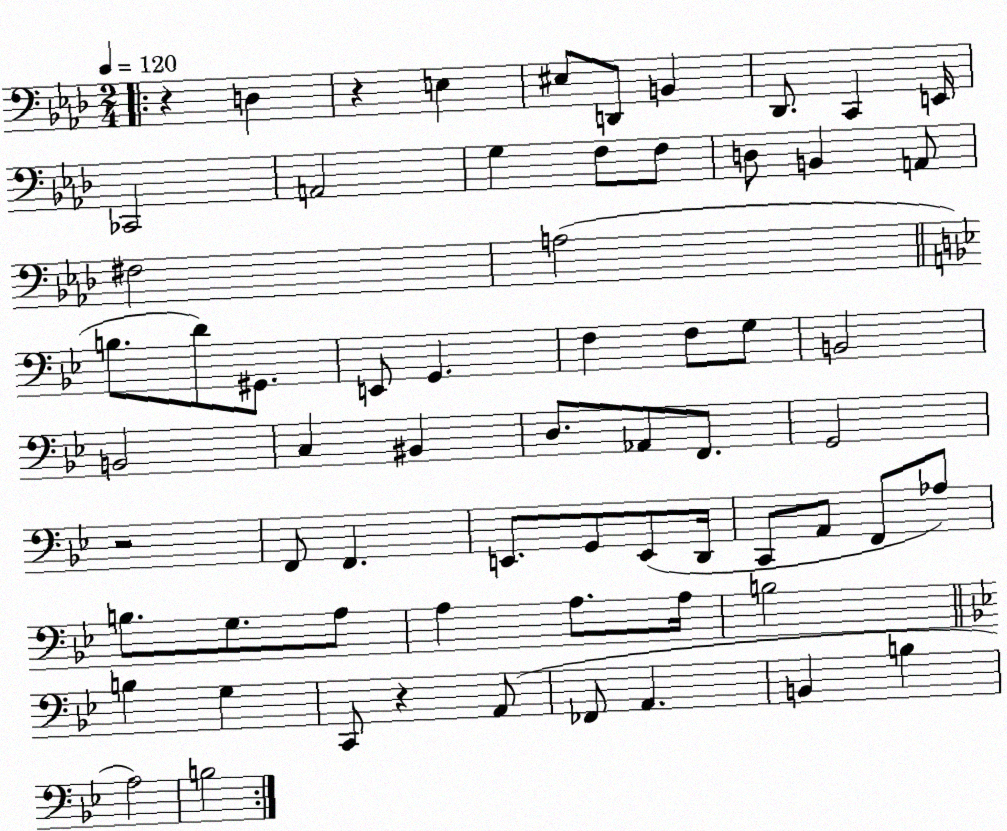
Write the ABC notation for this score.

X:1
T:
M:2/4
L:1/8
Q:1/4=120
K:Ab clef=bass
|: z2 =D,2 | z2 =E,2 | ^E, =D,, =B,,2 | D,,3/2 C,,2 =E,,/2 |
_C,,4 | =A,,4 | G,2 F, F, | =D, =B,,2 =A,, |
^F,4 | (=A,4 ||
K:Bb clef=bass
=B,3/2 D) ^G,,3/2 | =E,, G,,3 | F,2 F, G, | =B,,4 |
=B,,4 | C,2 ^B,,2 | D,3/2 _A,, F,,3/2 | G,,4 |
z4 | F,, F,,3 | =E,,3/2 G,, (=E,, D,,/2 | C,, A,, F,, _A,) |
=B,3/2 G,3/2 A, | A,2 A,3/2 A,/2 | =B,4 ||
K:Gm clef=bass
=B,2 G,2 | C,, z2 (A,, | _F,, A,,3 | =B,,2 =B,2 |
A,4) | =B,4 :|